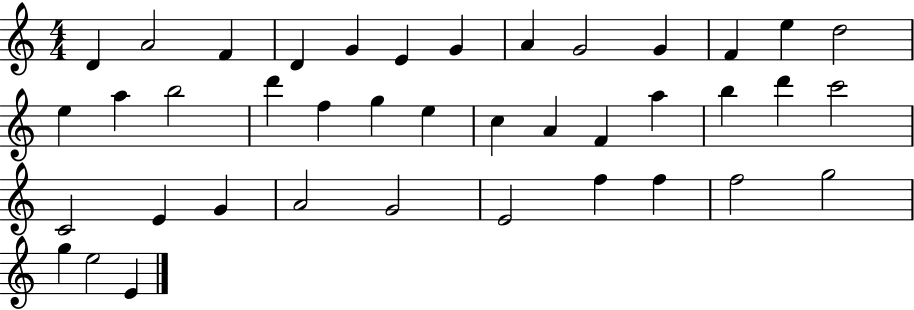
X:1
T:
M:4/4
L:1/8
K:C
D2 A4 F2 | D2 G2 E2 G2 | A2 G4 G2 | F2 e2 d4 |
e2 a2 b4 | d'2 f2 g2 e2 | c2 A2 F2 a2 | b2 d'2 c'4 |
C4 E2 G2 | A4 G4 | E4 f2 f2 | f4 g4 |
g2 e4 E2 |]